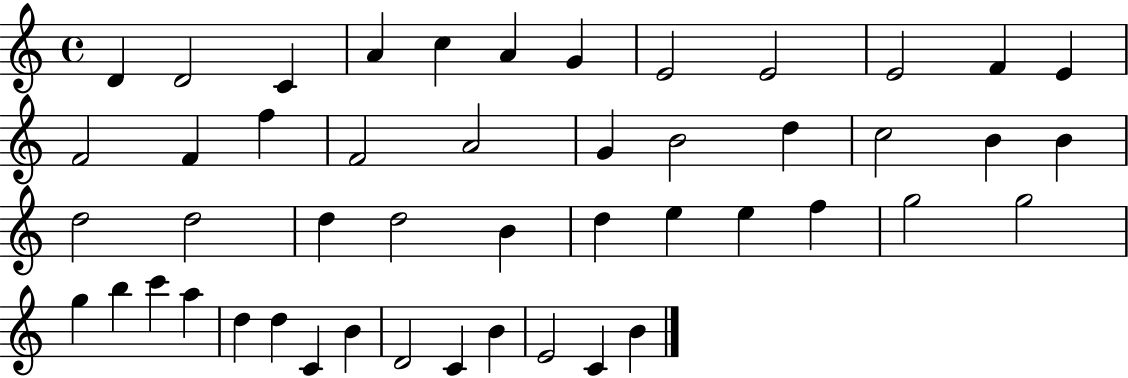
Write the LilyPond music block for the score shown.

{
  \clef treble
  \time 4/4
  \defaultTimeSignature
  \key c \major
  d'4 d'2 c'4 | a'4 c''4 a'4 g'4 | e'2 e'2 | e'2 f'4 e'4 | \break f'2 f'4 f''4 | f'2 a'2 | g'4 b'2 d''4 | c''2 b'4 b'4 | \break d''2 d''2 | d''4 d''2 b'4 | d''4 e''4 e''4 f''4 | g''2 g''2 | \break g''4 b''4 c'''4 a''4 | d''4 d''4 c'4 b'4 | d'2 c'4 b'4 | e'2 c'4 b'4 | \break \bar "|."
}